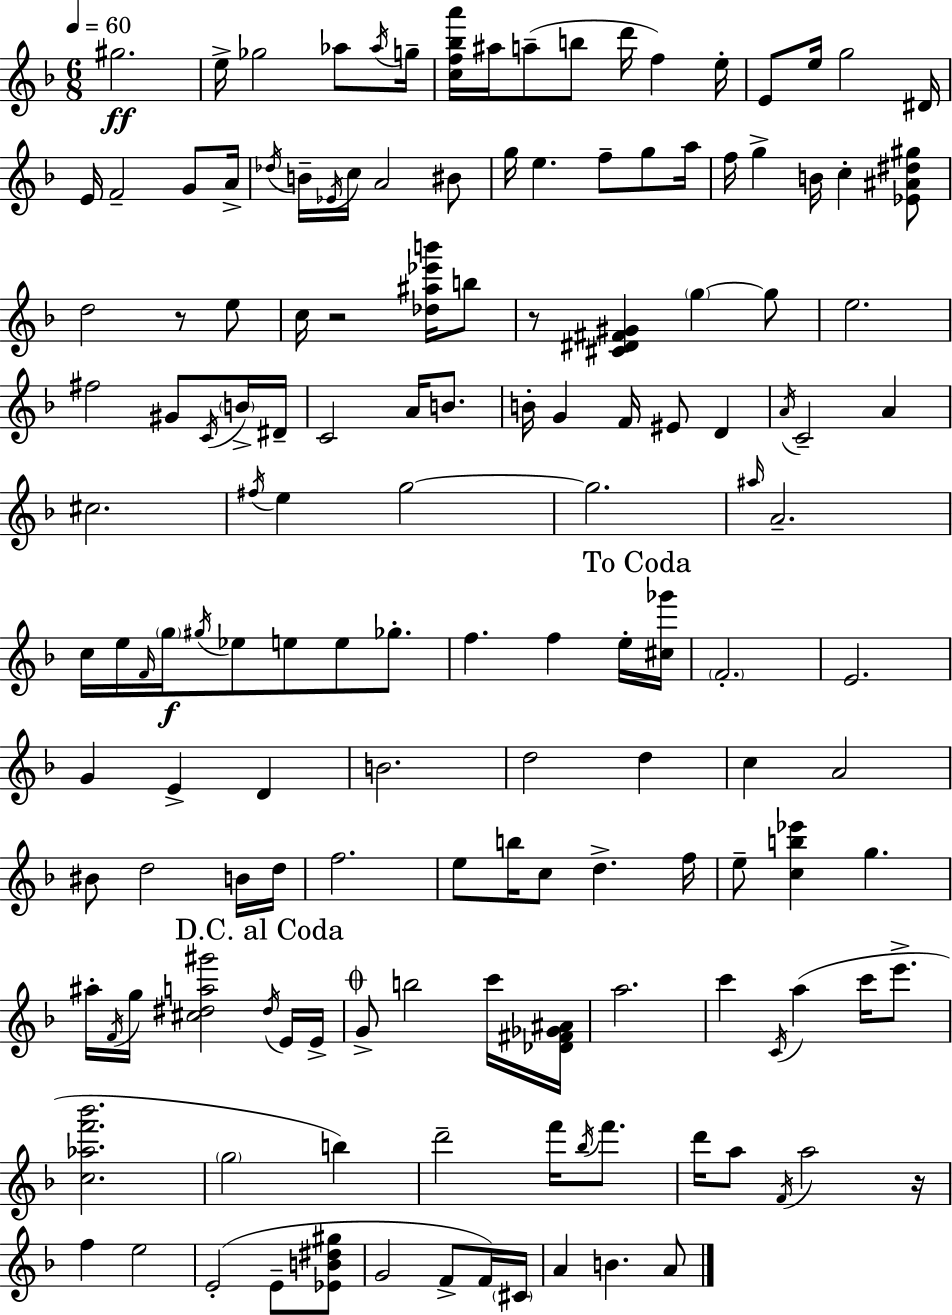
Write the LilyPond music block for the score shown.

{
  \clef treble
  \numericTimeSignature
  \time 6/8
  \key f \major
  \tempo 4 = 60
  gis''2.\ff | e''16-> ges''2 aes''8 \acciaccatura { aes''16 } g''16-- | <c'' f'' bes'' a'''>16 ais''16 a''8--( b''8 d'''16 f''4) e''16-. | e'8 e''16 g''2 dis'16 | \break e'16 f'2-- g'8 a'16-> | \acciaccatura { des''16 } b'16-- \acciaccatura { ees'16 } c''16 a'2 bis'8 | g''16 e''4. f''8-- g''8 a''16 | f''16 g''4-> b'16 c''4-. <ees' ais' dis'' gis''>8 | \break d''2 r8 e''8 | c''16 r2 <des'' ais'' ees''' b'''>16 b''8 | r8 <cis' dis' fis' gis'>4 \parenthesize g''4~ g''8 | e''2. | \break fis''2 gis'8 \acciaccatura { c'16 } \parenthesize b'16-> dis'16-- | c'2 a'16 b'8. | b'16-. g'4 f'16 eis'8 d'4 | \acciaccatura { a'16 } c'2-- a'4 | \break cis''2. | \acciaccatura { fis''16 } e''4 g''2~ | g''2. | \grace { ais''16 } a'2.-- | \break c''16 e''16 \grace { f'16 }\f \parenthesize g''16 \acciaccatura { gis''16 } ees''8 e''8 e''8 ges''8.-. | f''4. f''4 e''16-. <cis'' ges'''>16 | \once \override Score.RehearsalMark.break-visibility = #begin-of-line-invisible \once \override Score.RehearsalMark.self-alignment-X = #RIGHT \mark "To Coda" \parenthesize f'2.-. | e'2. | \break g'4 e'4-> d'4 | b'2. | d''2 d''4 | c''4 a'2 | \break bis'8 d''2 b'16 d''16 | f''2. | e''8 b''16 c''8 d''4.-> f''16 | e''8-- <c'' b'' ees'''>4 g''4. | \break ais''16-. \acciaccatura { f'16 } g''16 <cis'' dis'' a'' gis'''>2 \acciaccatura { dis''16 } e'16 e'16-> | \once \override Score.RehearsalMark.break-visibility = #begin-of-line-invisible \once \override Score.RehearsalMark.self-alignment-X = #RIGHT \mark "D.C. al Coda" <>^\markup { \musicglyph "scripts.coda" } g'8-> b''2 c'''16 <des' fis' ges' ais'>16 | a''2. | c'''4 \acciaccatura { c'16 } a''4( c'''16 e'''8.-> | \break <c'' aes'' f''' bes'''>2. | \parenthesize g''2 b''4) | d'''2-- f'''16 \acciaccatura { bes''16 } f'''8. | d'''16 a''8 \acciaccatura { f'16 } a''2 r16 | \break f''4 e''2 | e'2-.( e'8-- <ees' b' dis'' gis''>8 | g'2 f'8-> f'16) \parenthesize cis'16 | a'4 b'4. a'8 | \break \bar "|."
}